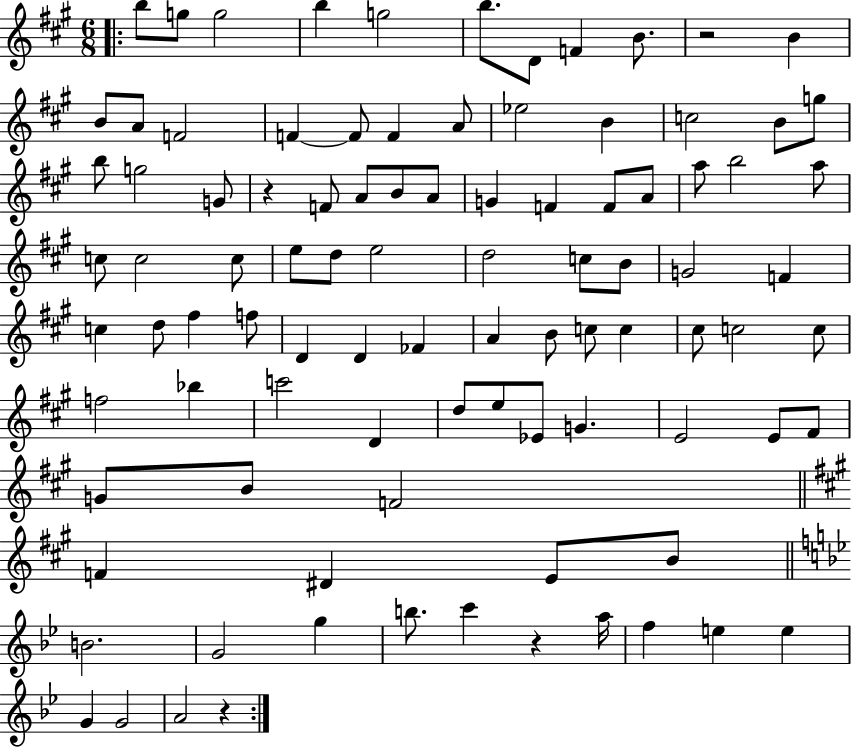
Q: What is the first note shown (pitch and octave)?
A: B5